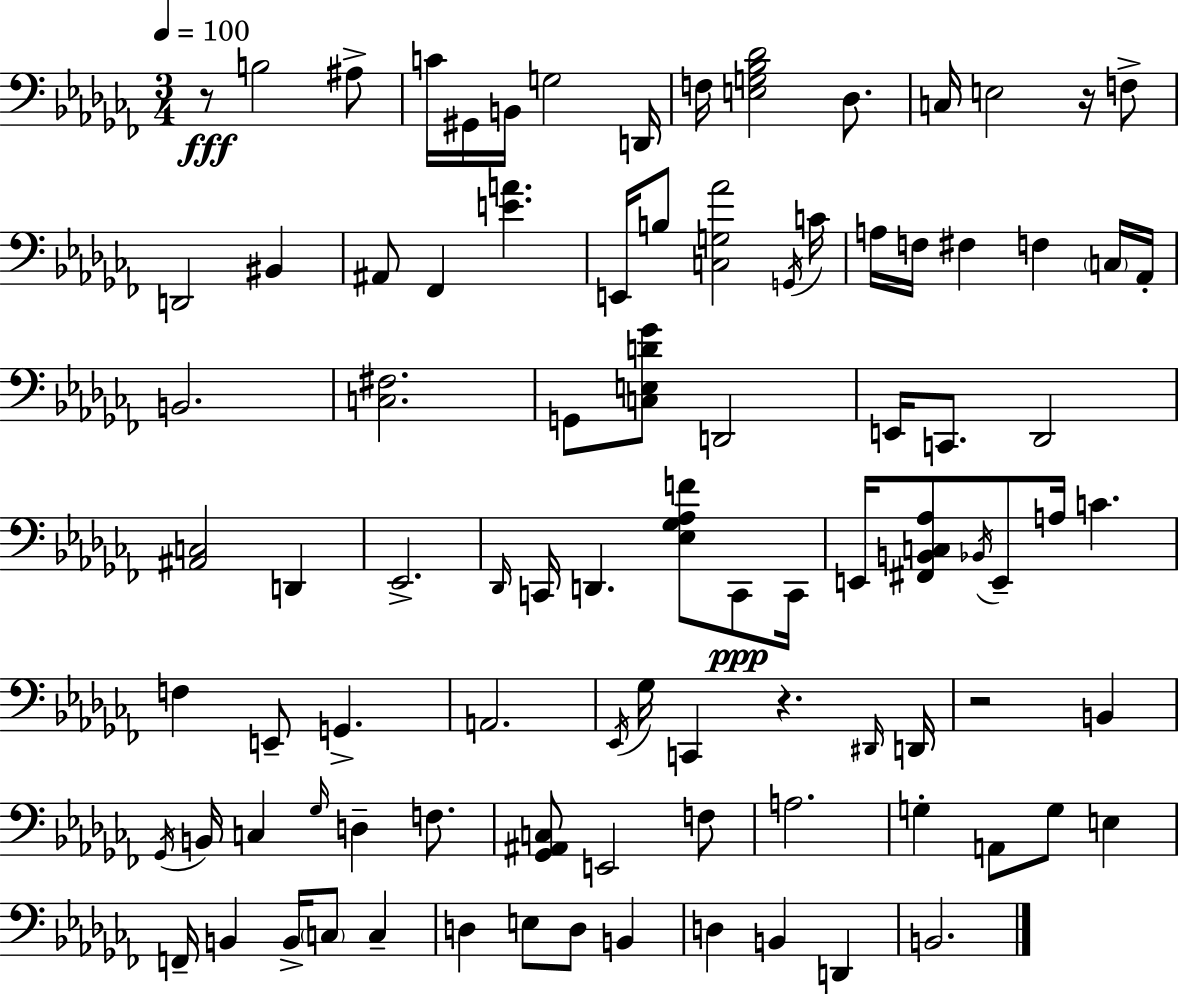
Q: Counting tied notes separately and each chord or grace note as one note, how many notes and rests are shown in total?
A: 93